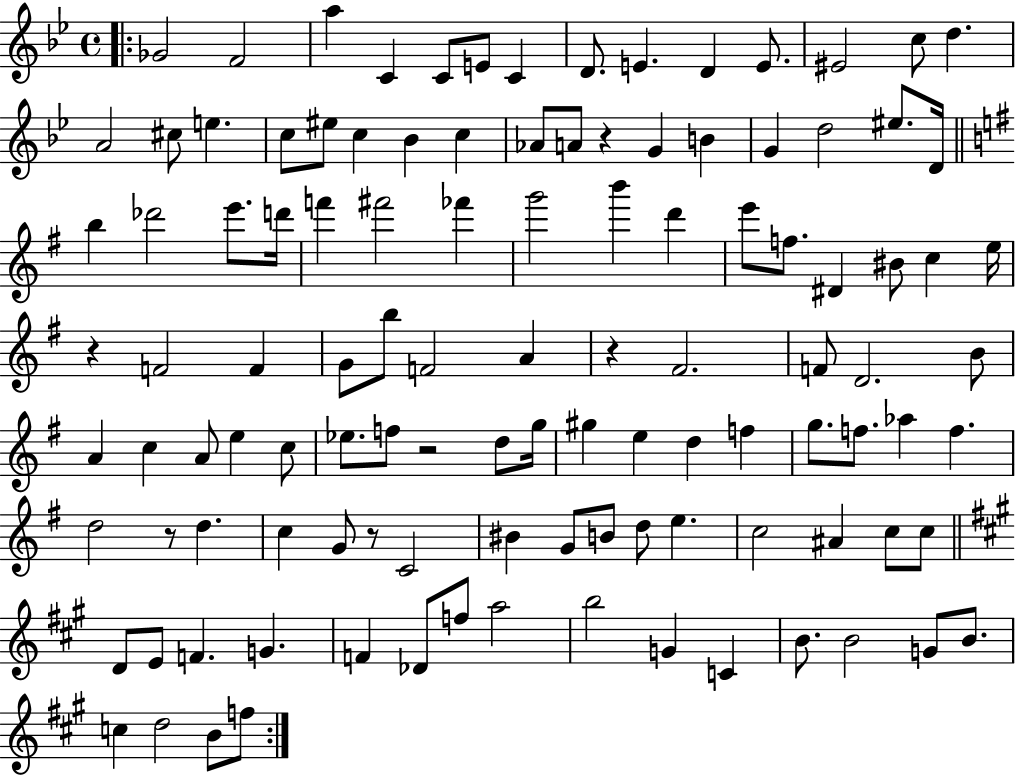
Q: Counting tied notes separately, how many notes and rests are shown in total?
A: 112